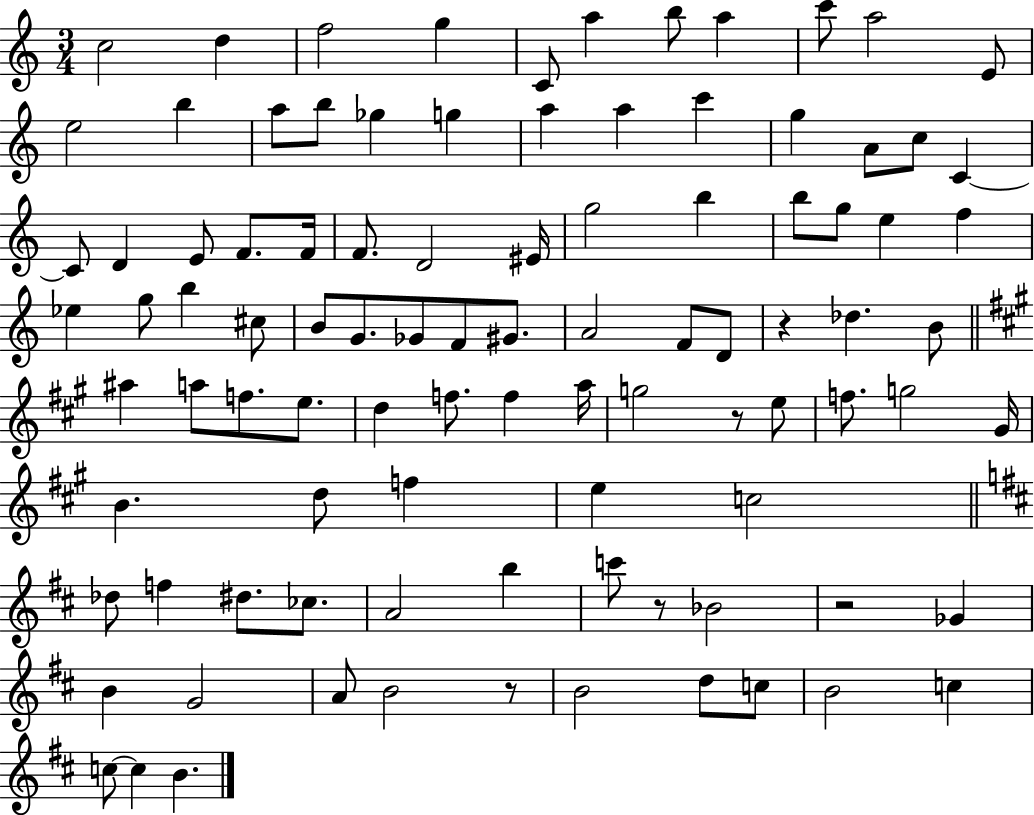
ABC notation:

X:1
T:
M:3/4
L:1/8
K:C
c4 d2 | f4 g2 | C a2 b a2 | c' a4 E |
e4 b2 | a b _g2 =g2 | a2 a2 c'2 | g2 A c C2- |
C D2 E F3/2 F/2 | F3/2 D4 ^E/2 | g4 b2 | b g e2 f2 |
_e2 g b2 ^c | B G3/2 _G F ^G3/2 | A4 F D | z2 _d3 B ||
K:A
^a2 =a =f3/2 e3/2 | d2 =f3/2 =f2 a/2 | =g4 z e | =f3/2 =g4 ^G/2 |
B3 d =f2 | e2 =c4 ||
K:D
_d =f2 ^d3/2 _c3/2 | A4 b2 | =c' z _B4 | z4 _G2 |
B2 G4 | A B4 z | B4 d =c | B4 =c2 |
=c- =c2 B3 |]